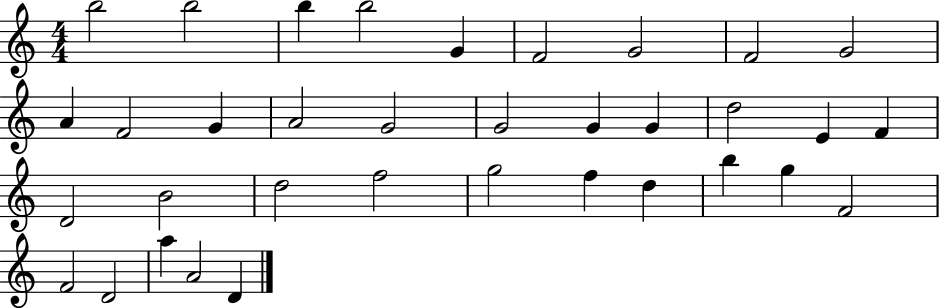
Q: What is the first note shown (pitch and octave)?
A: B5